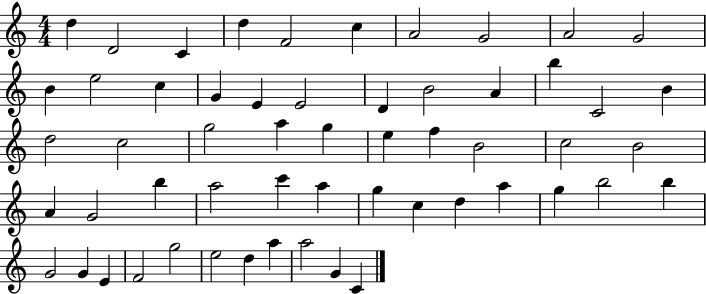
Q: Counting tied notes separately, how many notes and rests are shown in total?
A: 56